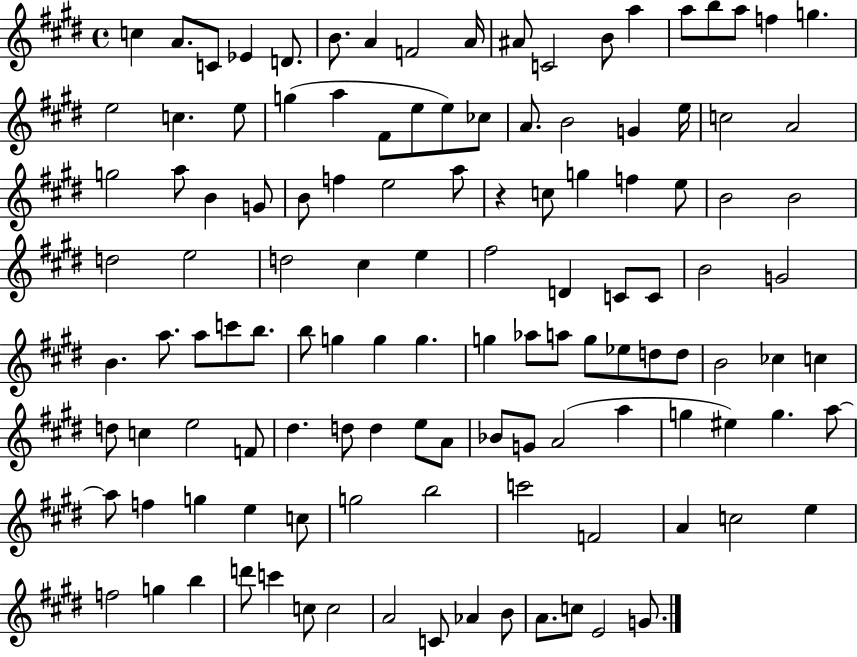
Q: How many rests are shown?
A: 1